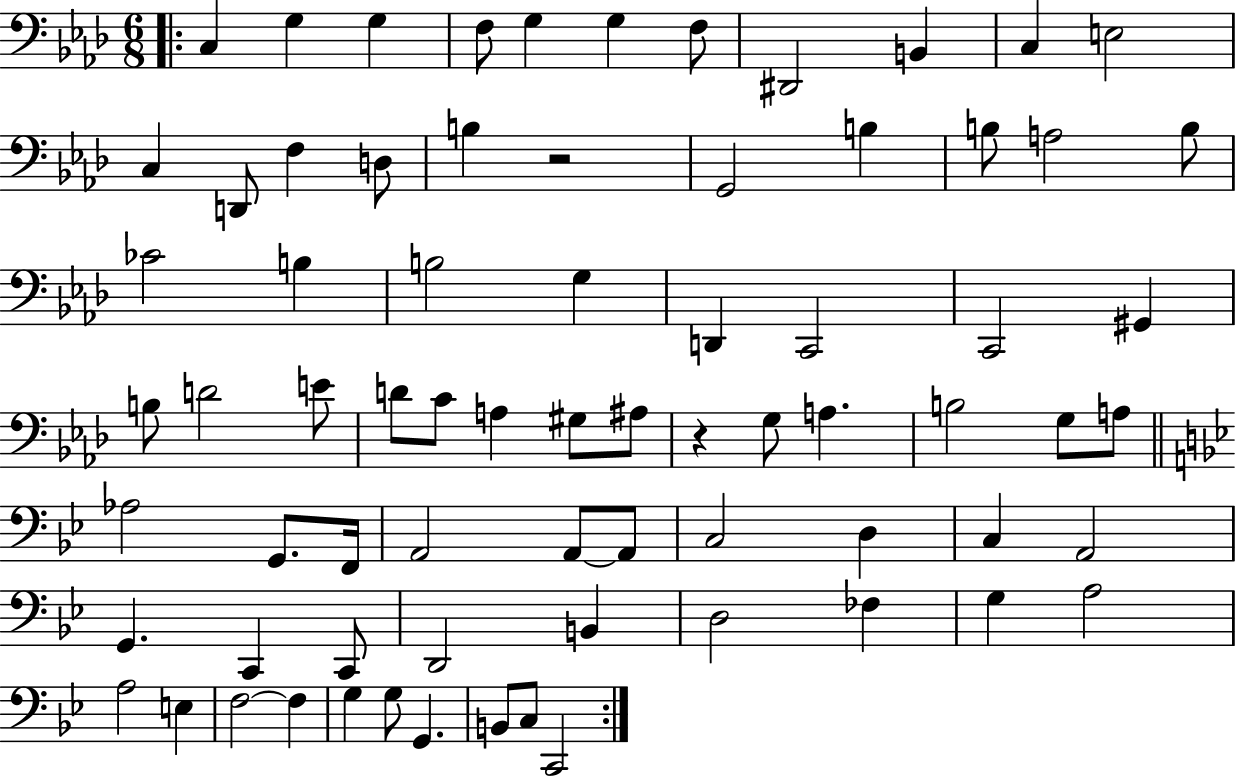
{
  \clef bass
  \numericTimeSignature
  \time 6/8
  \key aes \major
  \repeat volta 2 { \bar ".|:" c4 g4 g4 | f8 g4 g4 f8 | dis,2 b,4 | c4 e2 | \break c4 d,8 f4 d8 | b4 r2 | g,2 b4 | b8 a2 b8 | \break ces'2 b4 | b2 g4 | d,4 c,2 | c,2 gis,4 | \break b8 d'2 e'8 | d'8 c'8 a4 gis8 ais8 | r4 g8 a4. | b2 g8 a8 | \break \bar "||" \break \key bes \major aes2 g,8. f,16 | a,2 a,8~ a,8 | c2 d4 | c4 a,2 | \break g,4. c,4 c,8 | d,2 b,4 | d2 fes4 | g4 a2 | \break a2 e4 | f2~ f4 | g4 g8 g,4. | b,8 c8 c,2 | \break }
}